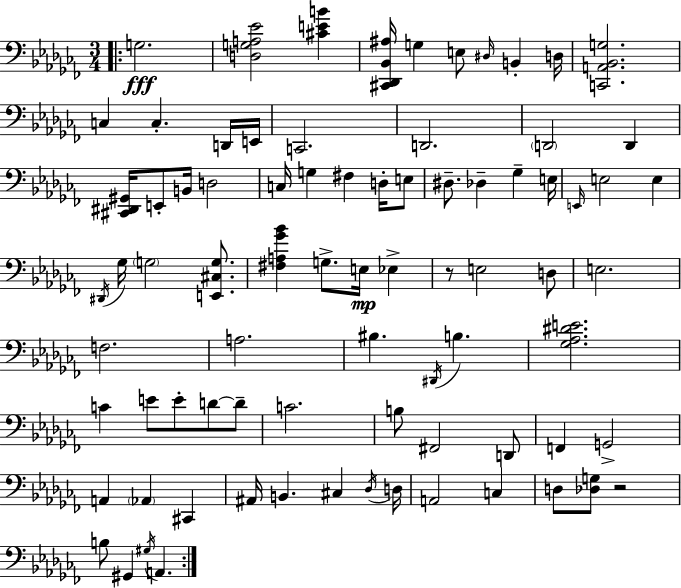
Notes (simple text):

G3/h. [D3,G3,A3,Eb4]/h [C#4,E4,B4]/q [C#2,Db2,Bb2,A#3]/s G3/q E3/e {D#3/s} B2/q D3/s [C2,A2,Bb2,G3]/h. C3/q C3/q. D2/s E2/s C2/h. D2/h. D2/h D2/q [C#2,D#2,G#2]/s E2/e B2/s D3/h C3/s G3/q F#3/q D3/s E3/e D#3/e. Db3/q Gb3/q E3/s {E2/s} E3/h E3/q {D#2/s} Gb3/s G3/h [E2,C#3,G3]/e. [F#3,A3,Gb4,Bb4]/q G3/e. E3/s Eb3/q R/e E3/h D3/e E3/h. F3/h. A3/h. B#3/q. {D#2/s} B3/q. [Gb3,Ab3,D#4,E4]/h. C4/q E4/e E4/e D4/e D4/e C4/h. B3/e F#2/h D2/e F2/q G2/h A2/q Ab2/q C#2/q A#2/s B2/q. C#3/q {Db3/s} D3/s A2/h C3/q D3/e [Db3,G3]/e R/h B3/e G#2/q {G#3/s} A2/q.